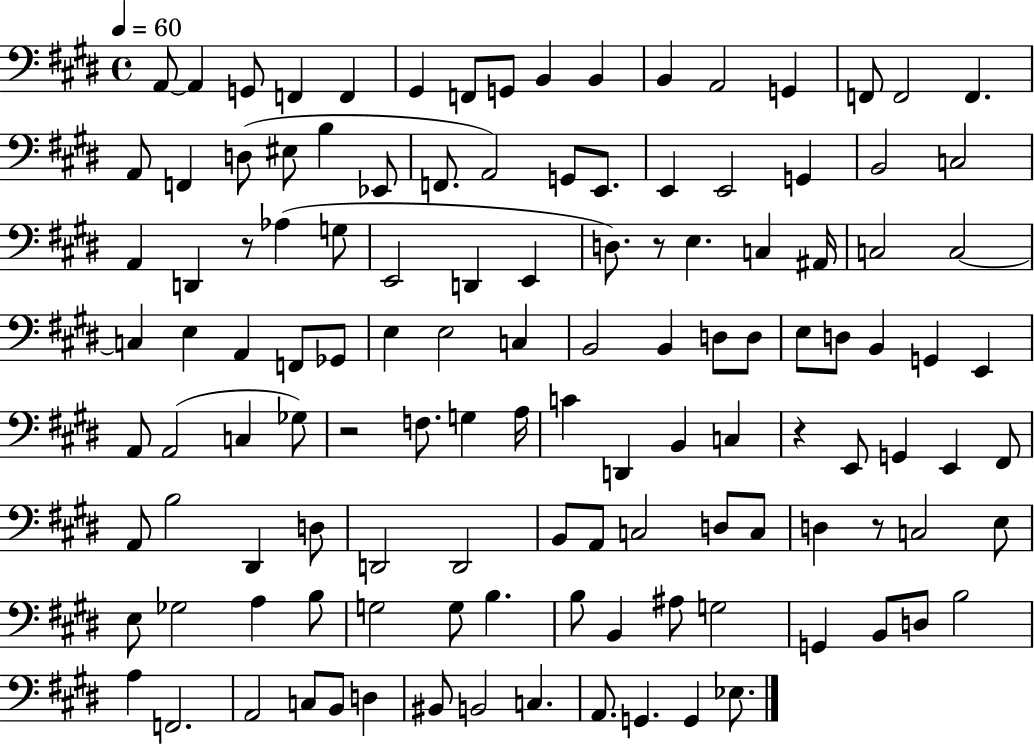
X:1
T:
M:C
L:1/8
Q:1/4=60
K:E clef=bass
A,,- A,,2 =G,, =F,,2 =F,,2 | G,,2 =F,, =G,, B,,2 B,,2 | B,,2 A,,4 =G,,2 | =F,, =F,,4 =F,,3 |
A,, =F,,2 (=D, ^E, B,2 _E,, | =F,,3/2 A,,4) =G,, E,,3/2 | E,,2 E,,4 =G,,2 | B,,4 =C,4 |
A,,2 =D,,2 z (_A,2 =G, | E,,4 =D,,2 E,,2 | =D,3/2) z E,3 =C,2 ^A,,/2 | =C,4 =C,4- |
=C,2 E,2 A,,2 =F,, _G,, | E,2 E,4 =C,2 | B,,4 B,,2 =D, =D, | E, =D, B,,2 =G,,2 E,,2 |
A,, (A,,4 =C,2 _G,) | z4 =F,3/2 =G,2 A,/2 | =C2 =D,,2 B,,2 =C,2 | z2 E,, =G,,2 E,,2 F,, |
A,, B,4 D,,2 =D, | =D,,4 =D,,4 | B,, A,, =C,4 =D, =C, | =D,2 z =C,4 E, |
E, _G,4 A,2 B, | =G,4 =G, B,3 | B, B,,2 ^A, =G,4 | =G,,2 B,, =D, B,4 |
A,2 =F,,6 | A,,4 =C, B,, =D,2 | ^B,, =B,,4 =C,3 | A,,3/2 =G,,3 =G,,2 _E,3/2 |]